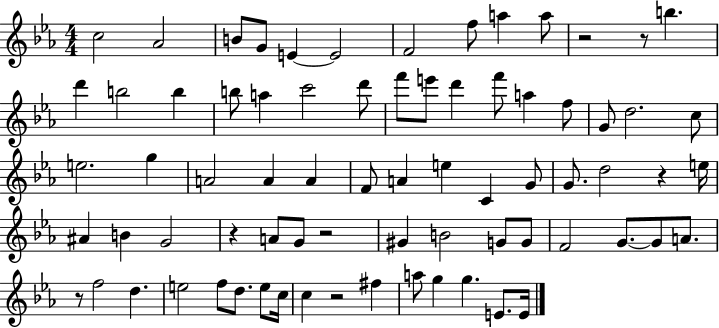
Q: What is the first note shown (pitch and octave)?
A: C5